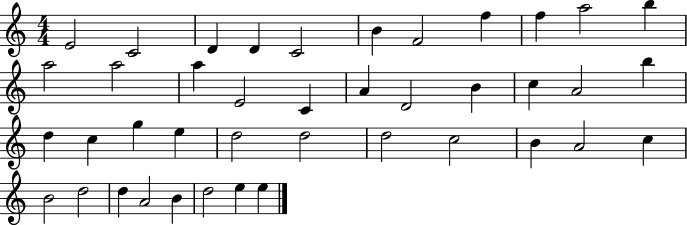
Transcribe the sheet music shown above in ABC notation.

X:1
T:
M:4/4
L:1/8
K:C
E4 C4 | D2 D2 C4 | B2 F4 f2 | f2 a4 b2 |
a4 a4 | a2 E4 C2 | A2 D4 B2 | c2 A4 b2 |
d2 c2 g2 e2 | d4 d4 | d4 c4 | B2 A4 c2 |
B4 d4 | d2 A4 B2 | d4 e2 e2 |]